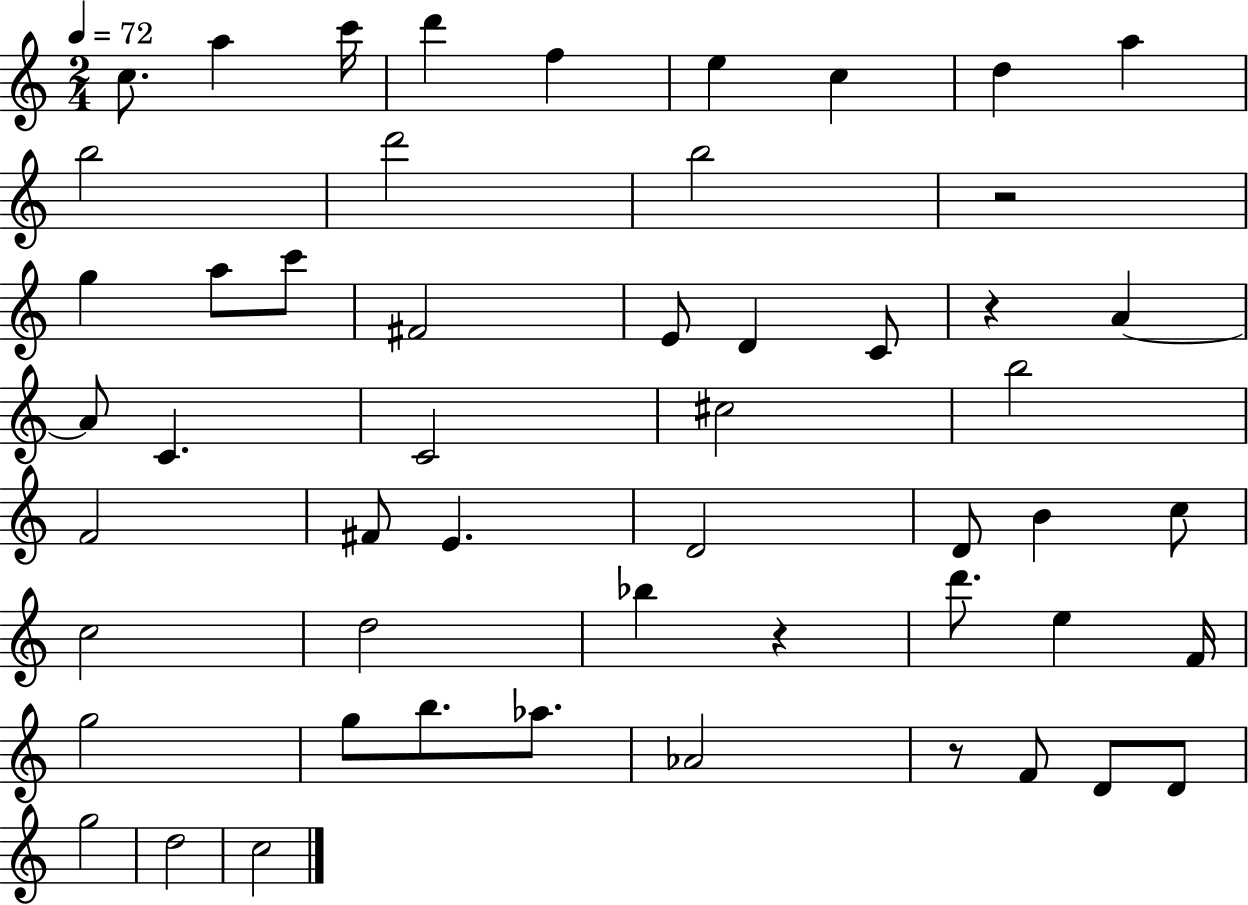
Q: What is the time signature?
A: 2/4